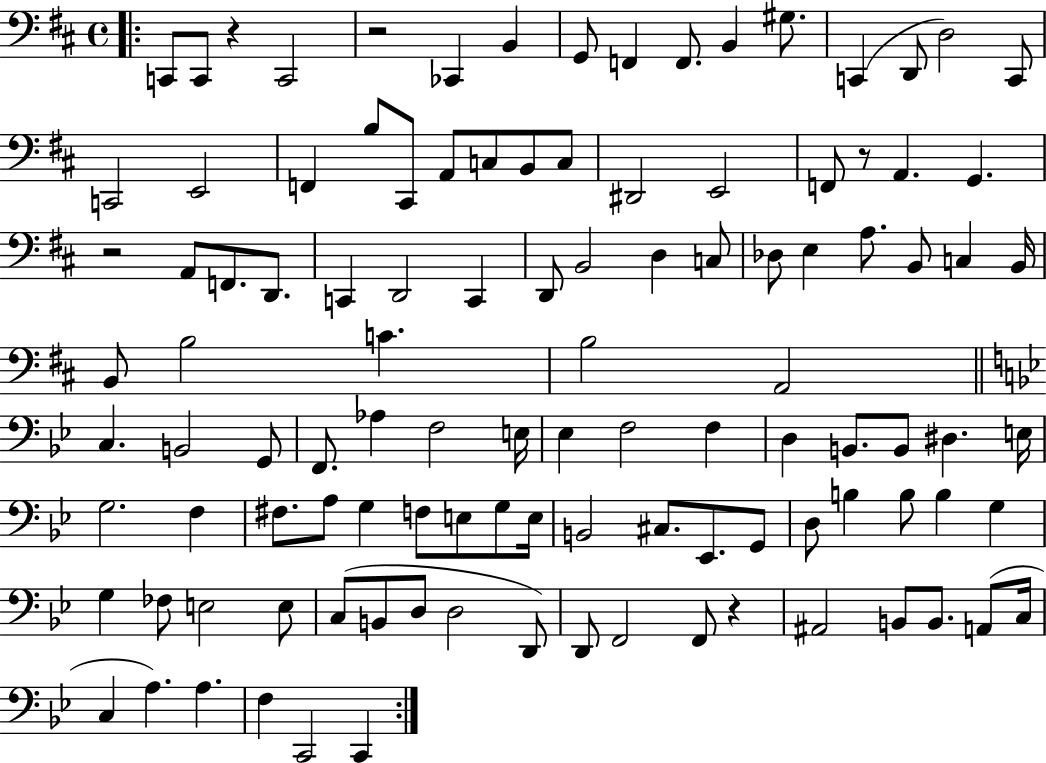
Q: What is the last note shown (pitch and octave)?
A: C2